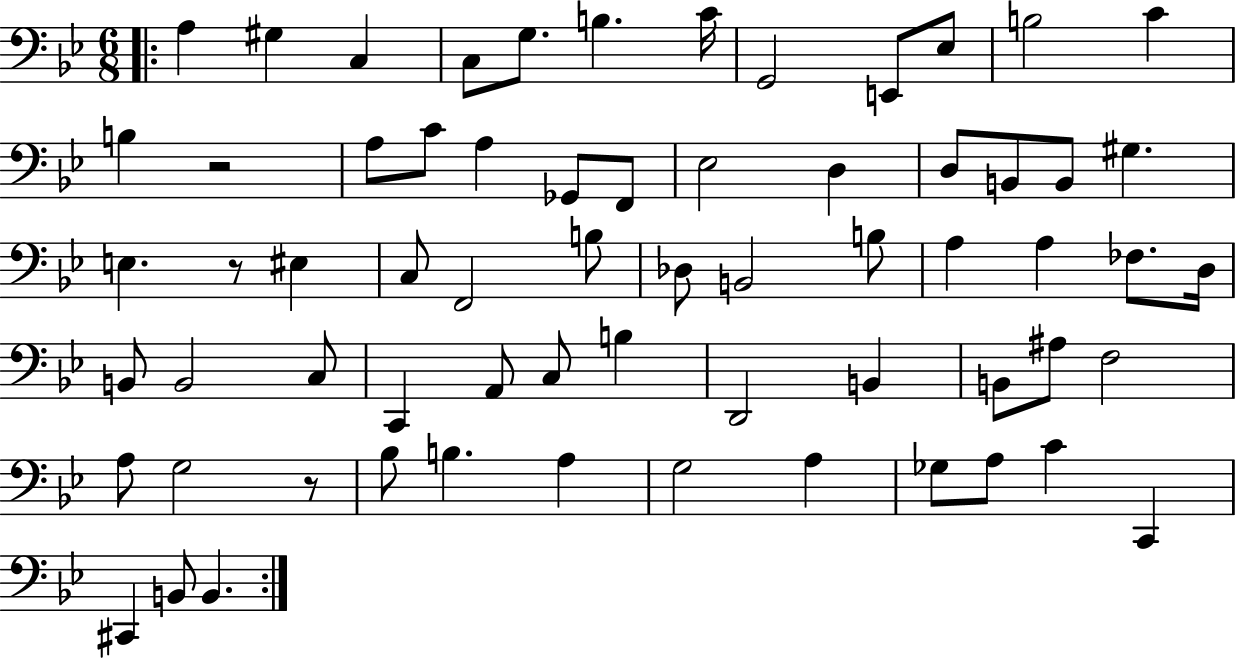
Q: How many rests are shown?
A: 3